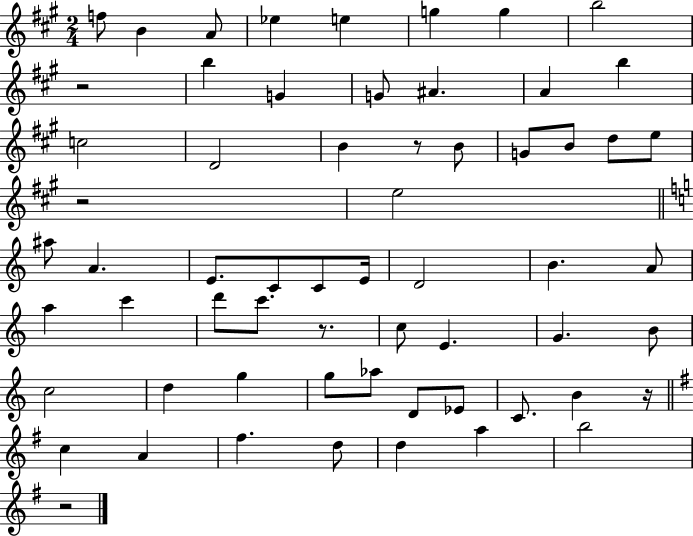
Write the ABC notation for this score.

X:1
T:
M:2/4
L:1/8
K:A
=f B2 A | _e2 =e2 | =g2 =g2 | b4 |
z4 | b2 =G2 | =G ^A3 | A2 b2 |
=c4 | D4 | B2 z B | =G B d e |
z4 | e4 ||
K:C
^a =A3 | E3/2 C C E/2 | D4 | B3 A |
a2 c'2 | d' c'3/2 z3/2 | c E3 | G3 B |
c4 | d2 g2 | g _a D _E | C3/2 B2 z/2 ||
K:G
c2 A2 | f3 d | d2 a2 | b4 |
z4 |]